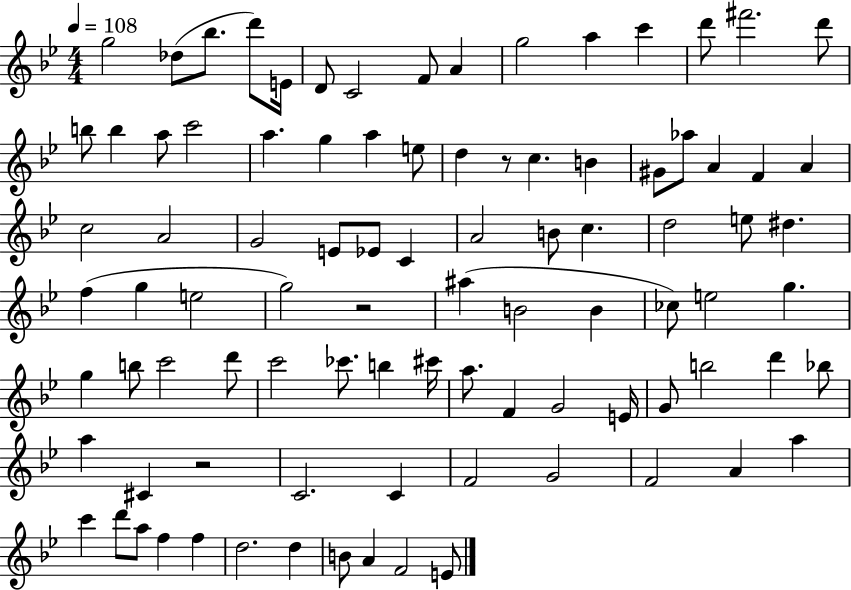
X:1
T:
M:4/4
L:1/8
Q:1/4=108
K:Bb
g4 (_d b3/2 =d') =E/2 | D C4 F A2 | g4 a2 c'2 | d' ^f'6 d' |
=b =b2 a c'4 | a3 g2 a2 =e | d2 z c3 =B2 | ^G _a =A2 F2 =A2 |
c4 A4 | G4 =E _E C2 | A4 =B c3 | d4 =e ^d3 |
(f2 g2 =e4 | g4) z4 | (^a2 =B4 =B2 | _c) =e4 g3 |
g2 =b c'4 d' | c'4 _c'3/2 =b2 ^c'/2 | a3/2 F2 G4 =E/2 | G =b4 d'2 _b |
a2 ^C2 z4 | C6 C2 | F4 G4 | F4 A2 a2 |
c'2 d' a f2 f2 | d6 d2 | =B A2 F4 =E |]